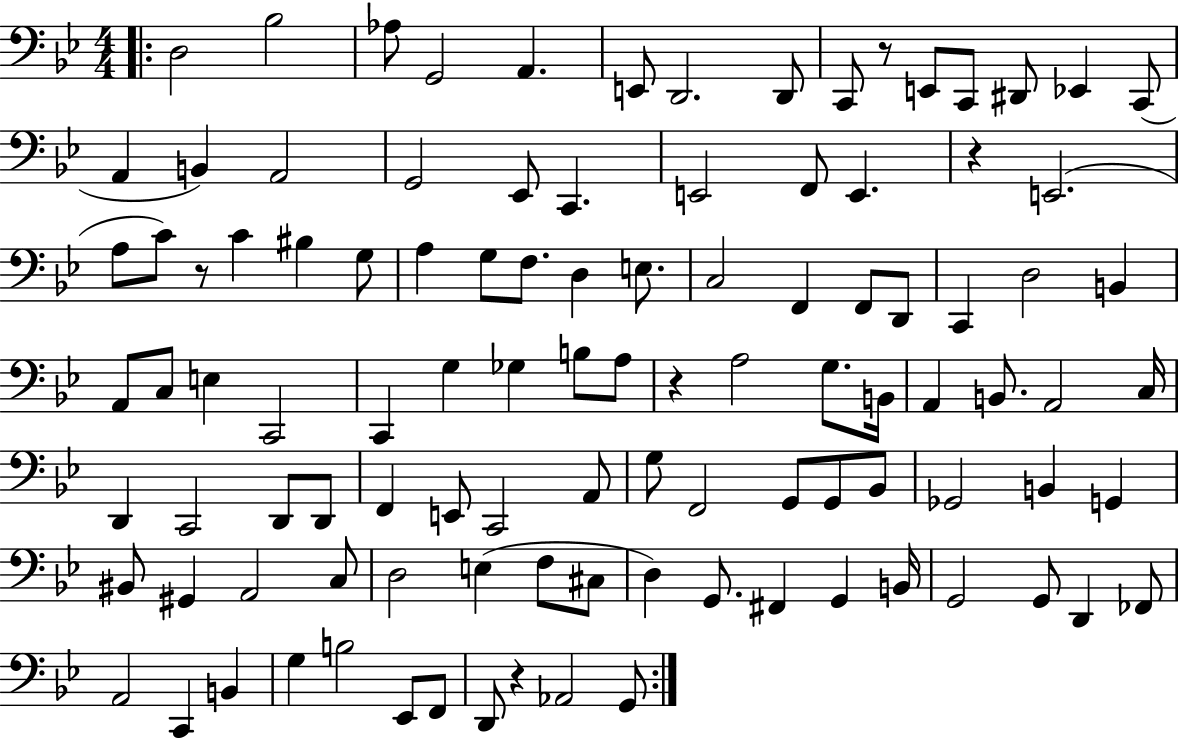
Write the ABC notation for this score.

X:1
T:
M:4/4
L:1/8
K:Bb clef=bass
|: D,4 B,4 | _A, G,,4 =A,,3 | =E,, D,,6 D,, | C,, z =E,, C,, ^D,, _E,,2 (C,, |
A,,2 =B,,2) A,,4 | G,,4 E,, C,,3 | =E,,4 F,, =E,,3 | z2 (=E,,6 |
A, C) z C2 ^B,2 G, | A,2 G, F,3/2 D,2 =E,3/2 | C,4 F,,2 F,, D,, | C,,2 D,4 =B,,2 |
A,, C, =E,2 C,,4 | C,,2 G,2 _G,2 =B, A, | z2 A,4 G,3/2 =B,,/2 | A,,2 =B,,3/2 A,,4 C,/2 |
D,,2 C,,4 D,, D,, | F,,2 =E,, C,,4 A,, | G, F,,4 G,, G,, B,, | _G,,4 =B,,2 =G,,2 |
^B,, ^G,,2 A,,4 C, | D,4 (=E,2 F, ^C, | D,2) G,,3/2 ^F,,2 G,,2 =B,,/2 | G,,4 G,, D,,2 _F,, |
A,,4 C,,2 =B,,2 | G,2 =B,4 E,, F,, | D,, z2 _A,,4 G,, :|